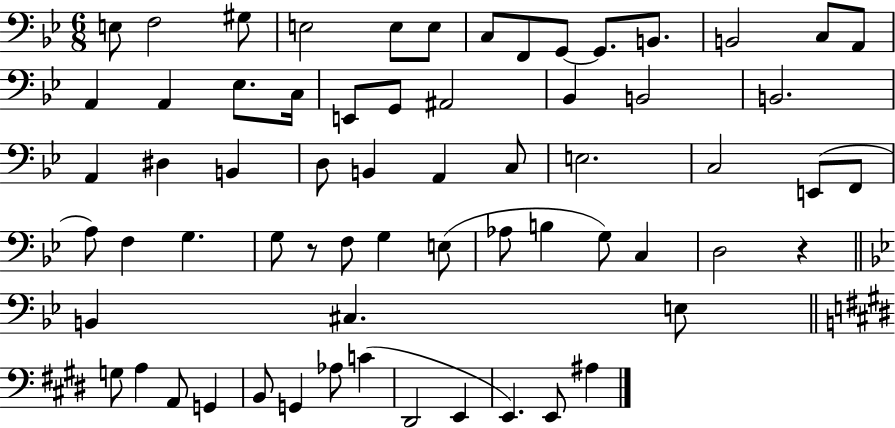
X:1
T:
M:6/8
L:1/8
K:Bb clef=bass
=E, F,4 ^G, | =E,4 =E, =E, | C, F,, G,,- G,,3/2 =B,,3/2 | =B,,4 C, A,, |
A,,2 A,,2 E,3/2 C,/2 | =E,, G,, ^A,,4 | B,,2 =B,,4 | =B,,6 |
A,,2 ^D,2 =B,,2 | D, =B,,2 A,,2 C, | =E,6 | C,4 (=E,, F,, |
A,) F,2 G,3 | G, z F, G,2 (=E, | _A, =B,2 G,) C,2 | D,4 z2 ||
K:Gm clef=bass
=B,,2 ^C,3 =E, ||
K:E clef=bass
=G, A,2 A,, =G,,2 | B,, =G,,2 _A, (=C2 | D,,4 E,,2 | E,,3) E,, ^A,2 |]